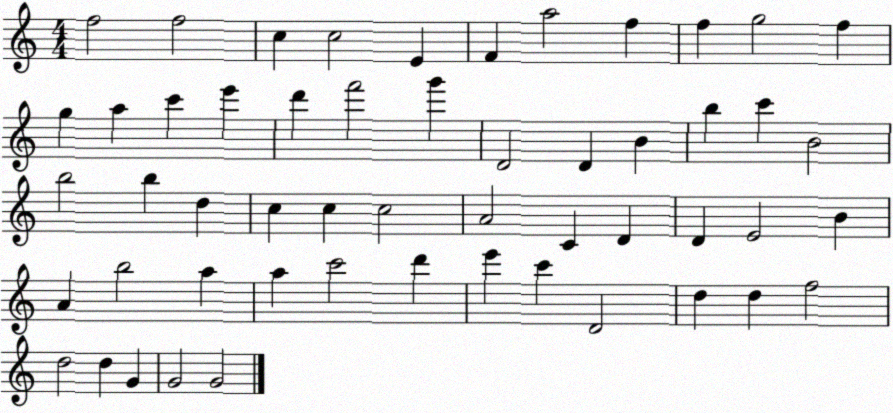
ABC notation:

X:1
T:
M:4/4
L:1/8
K:C
f4 f4 | c2 c4 E2 | F2 a4 f2 | f2 g4 f2 |
g2 a2 c'2 e'2 | d'2 f'4 g'2 | D4 D2 B2 | b2 c'2 B4 |
b4 b2 d2 | c2 c2 c4 | A4 C2 D2 | D2 E4 B2 |
A2 b4 a2 | a2 c'4 d'2 | e'2 c'2 D4 | d2 d2 f4 |
d4 d2 G2 | G4 G4 |]